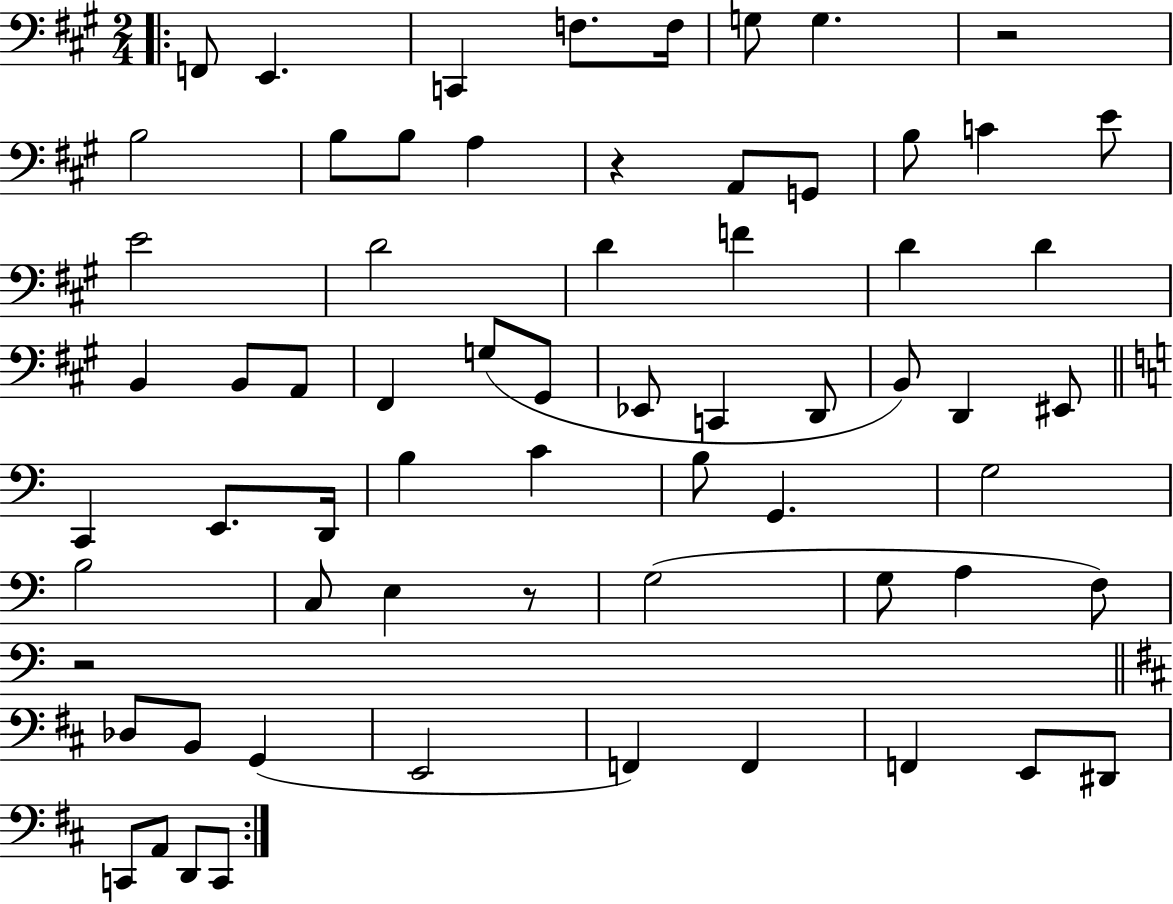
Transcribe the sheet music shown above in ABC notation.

X:1
T:
M:2/4
L:1/8
K:A clef=bass
|: =F,, E,,3 | =C,,2 =F,3/2 =F,/2 | =G, =G,3 | z4 |
B,4 | B, B, A,2 | z2 A,, =G,, | B, =C2 E |
E4 | D4 | D2 =F2 | D2 D2 |
B,,2 B,, A,, | F,,2 (=G, ^G,, | _E,, =C,,2 D,, | B,,) D,,2 ^E,, ||
K:C clef=bass
C,,2 E,,3/2 D,,/2 | B,2 C2 | B, G,,3 | G,4 |
B,4 | C, E,2 z | (G,4 | G, A,2 F,) |
z4 ||
K:D clef=bass
_D, B,, (G,,2 | E,,4 | =F,,2) =F,,2 | =F,,2 E,, ^D,, |
=C,, A,, D,, =C,, :|